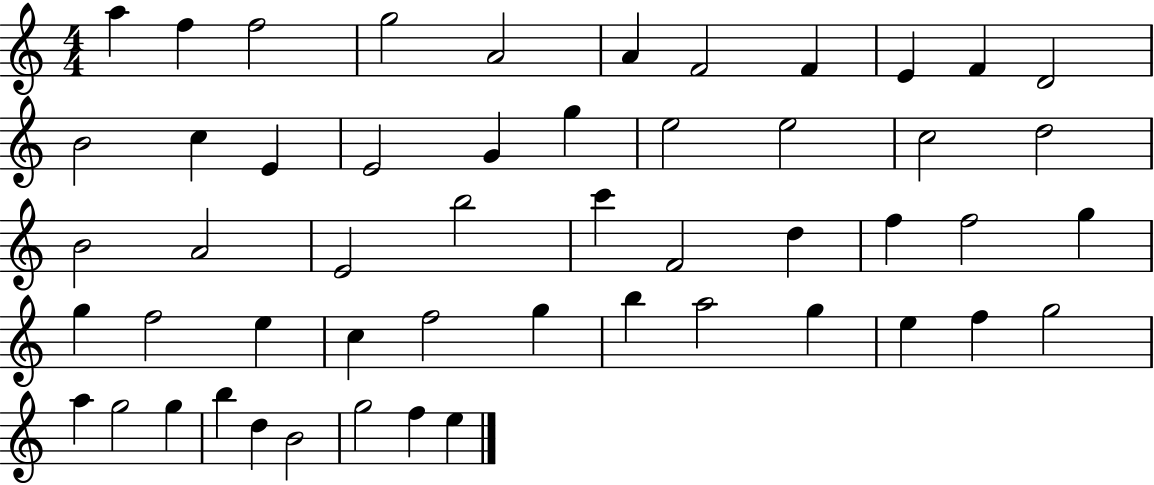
{
  \clef treble
  \numericTimeSignature
  \time 4/4
  \key c \major
  a''4 f''4 f''2 | g''2 a'2 | a'4 f'2 f'4 | e'4 f'4 d'2 | \break b'2 c''4 e'4 | e'2 g'4 g''4 | e''2 e''2 | c''2 d''2 | \break b'2 a'2 | e'2 b''2 | c'''4 f'2 d''4 | f''4 f''2 g''4 | \break g''4 f''2 e''4 | c''4 f''2 g''4 | b''4 a''2 g''4 | e''4 f''4 g''2 | \break a''4 g''2 g''4 | b''4 d''4 b'2 | g''2 f''4 e''4 | \bar "|."
}